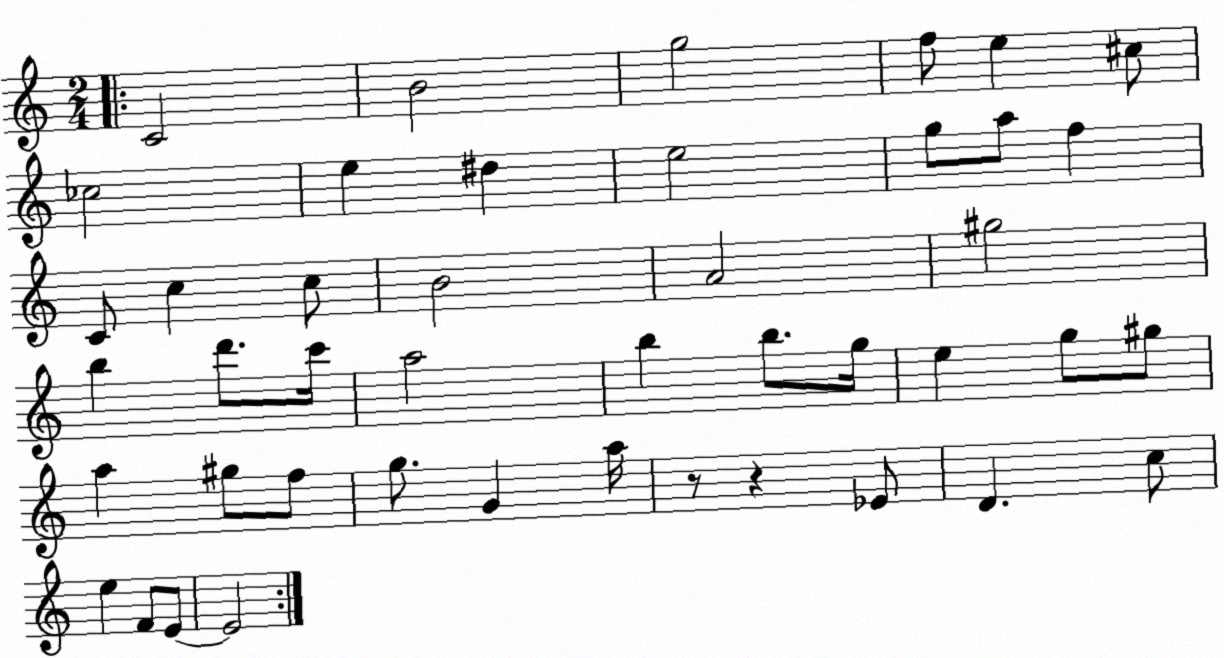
X:1
T:
M:2/4
L:1/8
K:C
|: C4 | B4 | g4 | f e2 ^c |
_c4 | e2 ^d2 | e4 | g a f2 |
C c2 c | B4 | A4 | ^g4 |
b2 d'3/2 c'/2 | a4 | b2 b3/2 g/2 | e2 g ^g |
a2 ^g f | g3/2 G2 a/2 | z z2 _E | D3 c |
e2 F E- | E4 :|